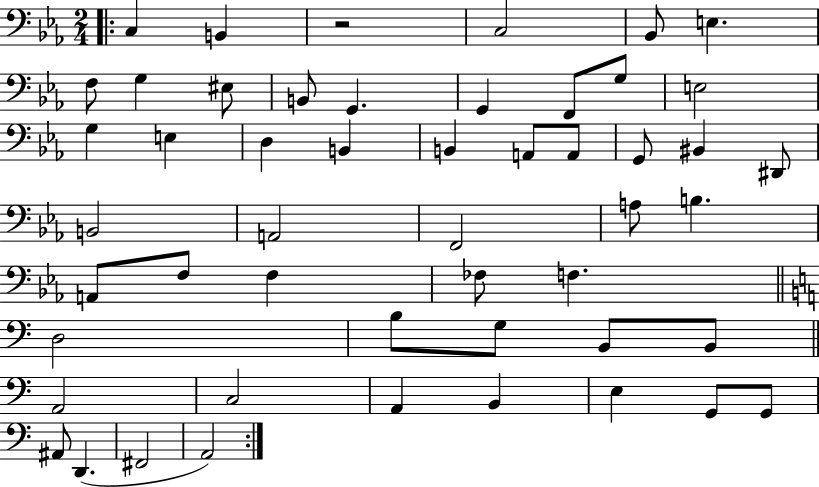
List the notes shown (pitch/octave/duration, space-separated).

C3/q B2/q R/h C3/h Bb2/e E3/q. F3/e G3/q E#3/e B2/e G2/q. G2/q F2/e G3/e E3/h G3/q E3/q D3/q B2/q B2/q A2/e A2/e G2/e B#2/q D#2/e B2/h A2/h F2/h A3/e B3/q. A2/e F3/e F3/q Fb3/e F3/q. D3/h B3/e G3/e B2/e B2/e A2/h C3/h A2/q B2/q E3/q G2/e G2/e A#2/e D2/q. F#2/h A2/h